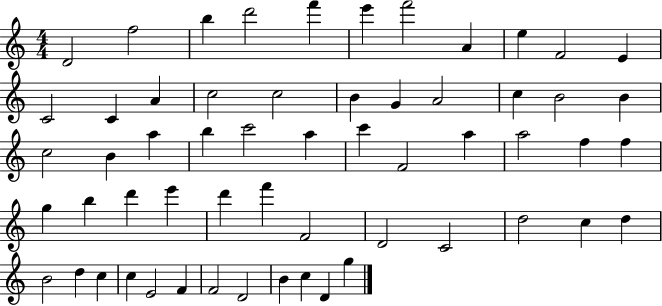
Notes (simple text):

D4/h F5/h B5/q D6/h F6/q E6/q F6/h A4/q E5/q F4/h E4/q C4/h C4/q A4/q C5/h C5/h B4/q G4/q A4/h C5/q B4/h B4/q C5/h B4/q A5/q B5/q C6/h A5/q C6/q F4/h A5/q A5/h F5/q F5/q G5/q B5/q D6/q E6/q D6/q F6/q F4/h D4/h C4/h D5/h C5/q D5/q B4/h D5/q C5/q C5/q E4/h F4/q F4/h D4/h B4/q C5/q D4/q G5/q